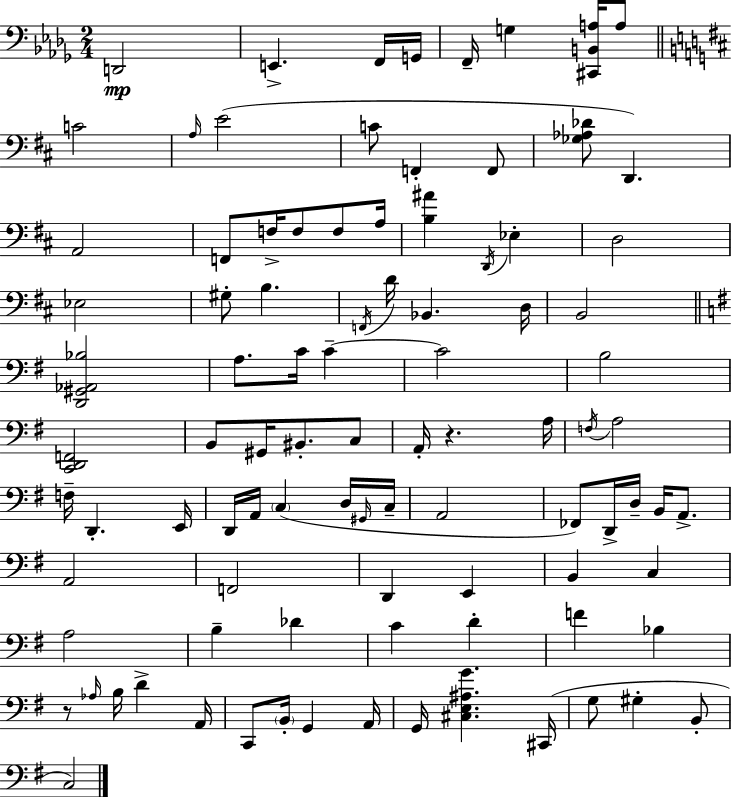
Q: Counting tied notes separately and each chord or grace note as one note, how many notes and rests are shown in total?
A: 94